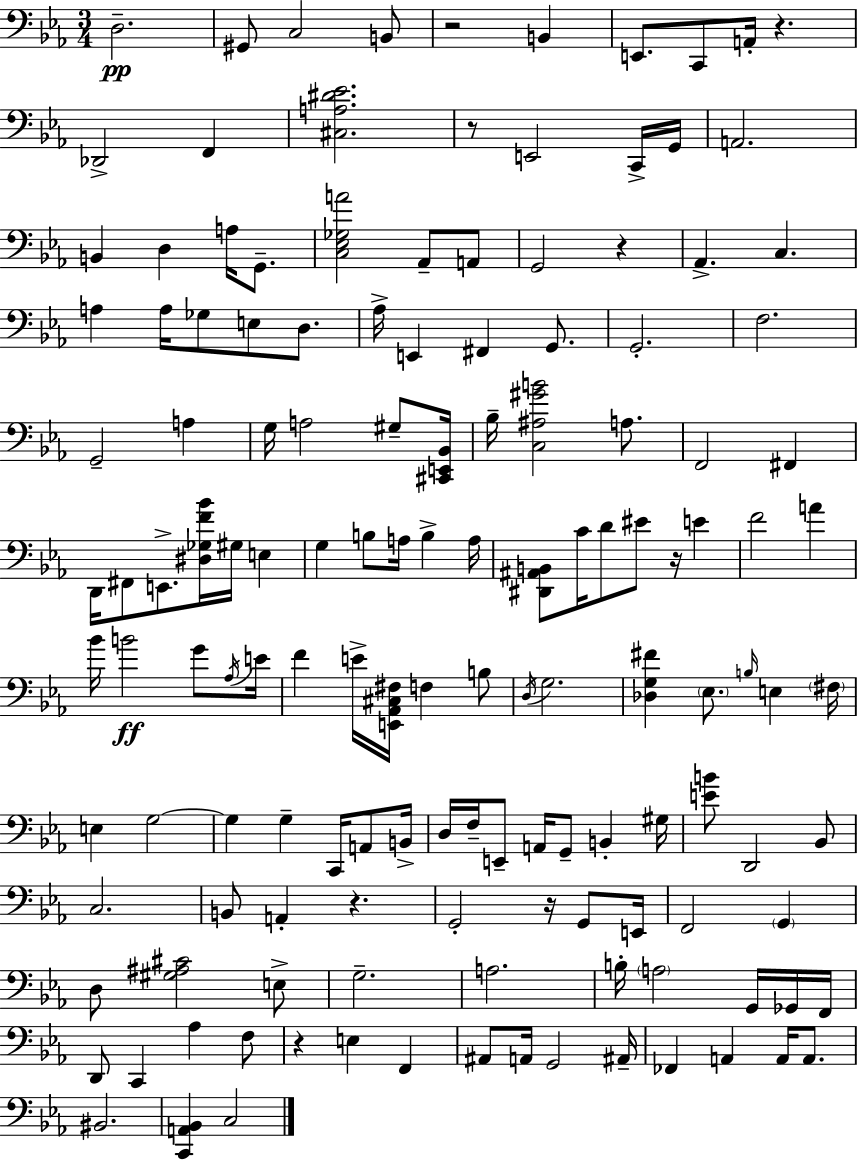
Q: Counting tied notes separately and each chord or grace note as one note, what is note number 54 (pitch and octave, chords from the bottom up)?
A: G3